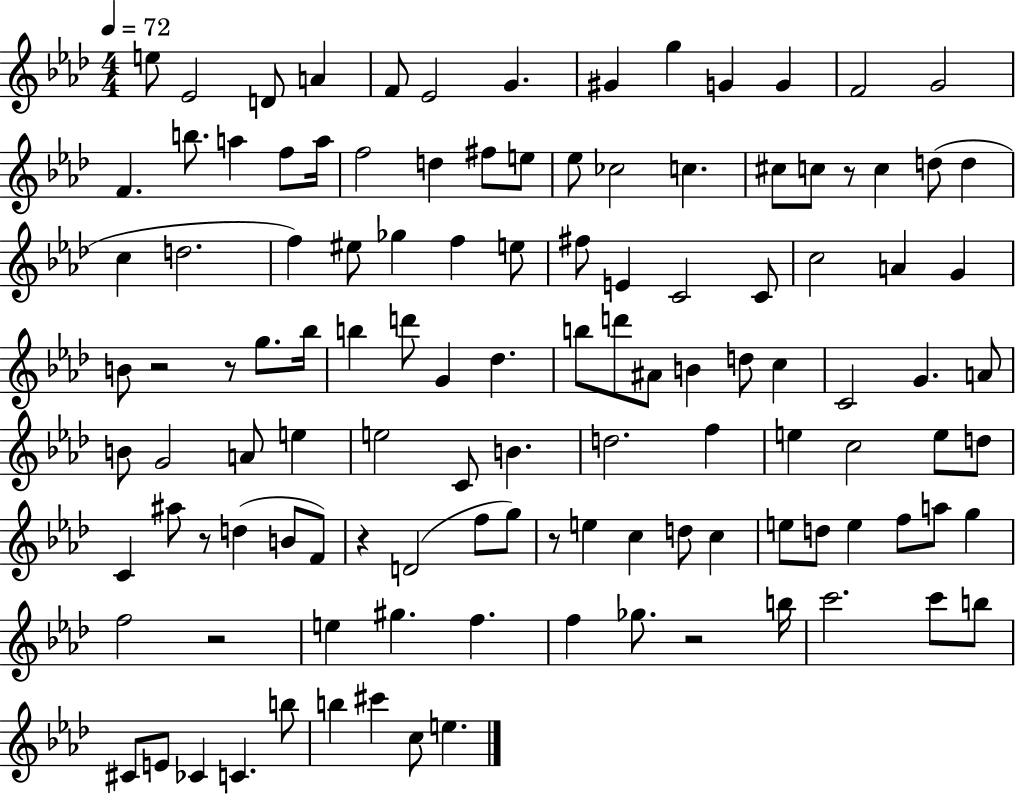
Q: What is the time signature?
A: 4/4